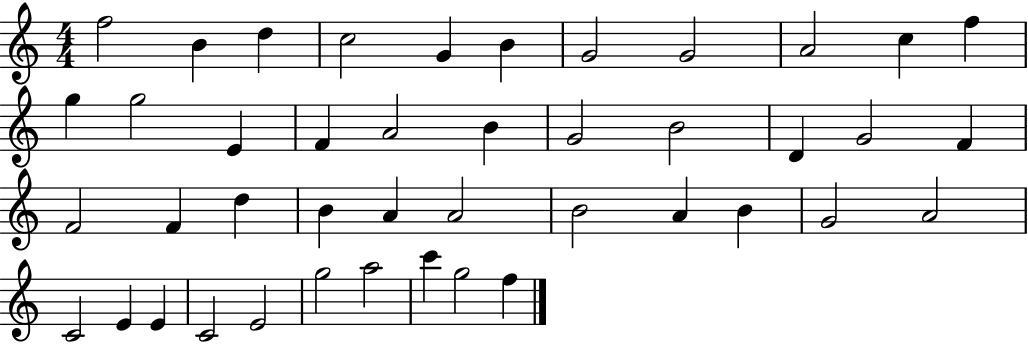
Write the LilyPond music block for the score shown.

{
  \clef treble
  \numericTimeSignature
  \time 4/4
  \key c \major
  f''2 b'4 d''4 | c''2 g'4 b'4 | g'2 g'2 | a'2 c''4 f''4 | \break g''4 g''2 e'4 | f'4 a'2 b'4 | g'2 b'2 | d'4 g'2 f'4 | \break f'2 f'4 d''4 | b'4 a'4 a'2 | b'2 a'4 b'4 | g'2 a'2 | \break c'2 e'4 e'4 | c'2 e'2 | g''2 a''2 | c'''4 g''2 f''4 | \break \bar "|."
}